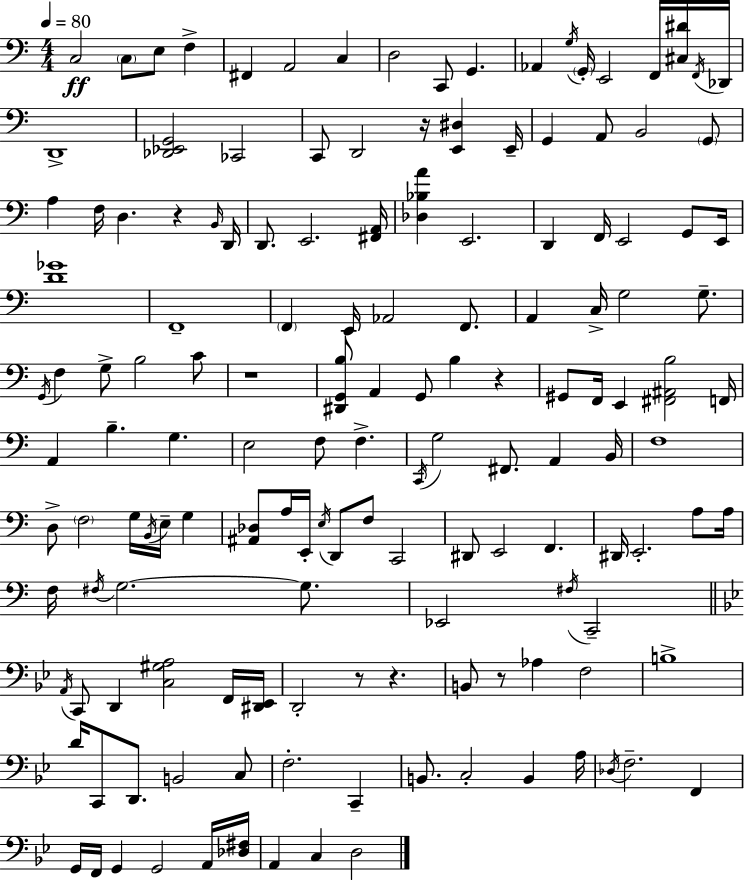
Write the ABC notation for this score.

X:1
T:
M:4/4
L:1/8
Q:1/4=80
K:Am clef=bass
!ff!C,4 C, E, !accent!F,2 | ^F,,2 A,,4 C,2 | D,4 C,, G,,3 | _A,,2 {/G,/2} .G,,/2 E,,4 F,,/2 [^C,^D]/2 {/F,,/2} _D,,/2 |
!accent!D,,8 | [_D,,_E,,G,,]4 _C,,4 | C,, D,,4 z/2 [E,,^D,]2 !tenuto!E,,/2 | G,,2 A,, B,,4 G,, |
A,2 F,/2 D,3 z2 {B,,/2} D,,/2 | D,,3/2 E,,6 [^F,,A,,]/2 | [_D,_B,A]2 E,,6 | D,,2 F,,/2 E,,4 G,, E,,/2 |
[D_G]8 | !tenuto!F,,8 | F,,2 E,,/2 _A,,4 F,,3/2 | A,,2 !accent!C,/2 G,4 !tenuto!G,3/2 |
{/G,,/2} F,2 !accent!G, B,4 C | z8 | [^D,,G,,B,] A,,2 G,, B,2 z2 | ^G,, F,,/2 E,,2 [^F,,^A,,B,]4 =F,,/2 |
A,,2 !tenuto!B,3 G,3 | E,4 F, !accent!F,3 | {/C,,/2} G,4 ^F,,3/2 A,,2 B,,/2 | F,8 |
!accent!D, F,4 G,/2 {/B,,/2} !tenuto!E,/2 G,2 | [^A,,_D,] =A,/2 .E,,/2 {/E,/2} =D,, F, C,,4 | ^D,, E,,4 F,,3 | ^D,,/2 .E,,6 A, A,/2 |
F,/2 {/^F,/2} G,6- G,3/2 | _E,,4 {/^F,/2} !tenuto!C,,4 ||
K:Gm clef=bass
{/A,,/2} C,, D,,2 [C,^G,A,]4 F,,/2 [^D,,E,,]/2 | .D,,4 z z3 | =B,, z _A,2 F,4 | !accent!=B,8 |
D/2 C,, D,,3/2 =B,,4 C, | .F,6 !tenuto!C,,2 | =B,,3/2 .C,4 =B,,2 A,/2 | {/_D,/2} !tenuto!F,6 F,,2 |
G,,/2 F,,/2 G,,2 G,,4 A,,/2 [_D,^F,]/2 | A,,2 C,2 D,4 |]